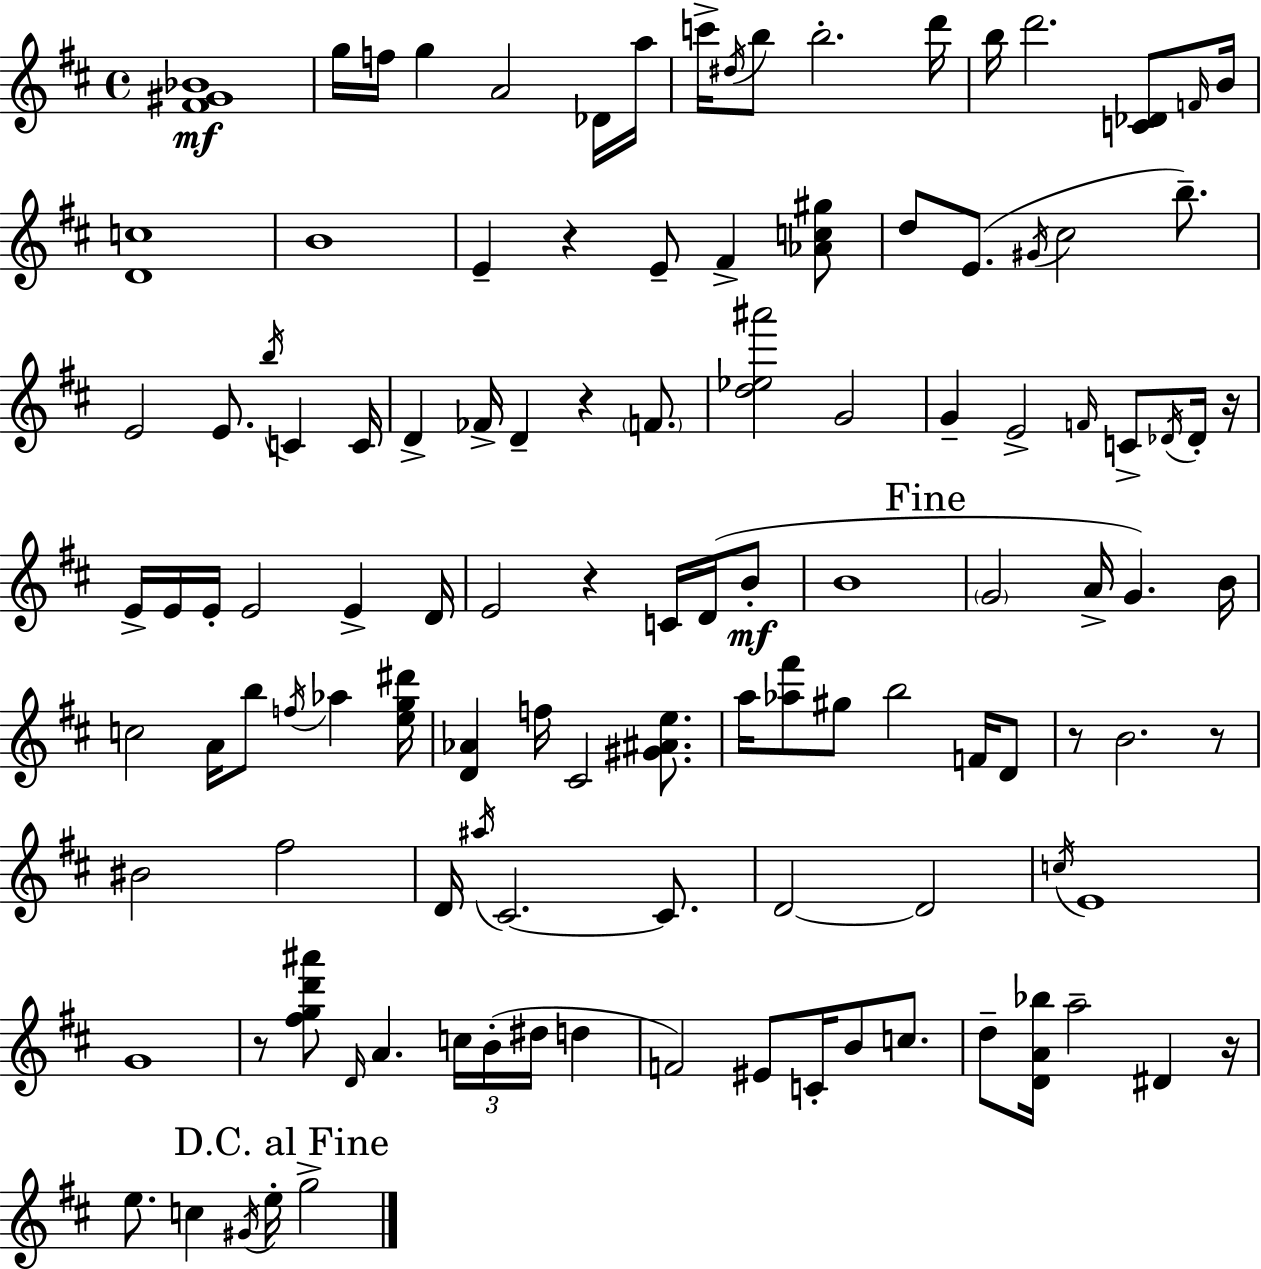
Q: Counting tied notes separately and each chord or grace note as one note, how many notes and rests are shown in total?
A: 117